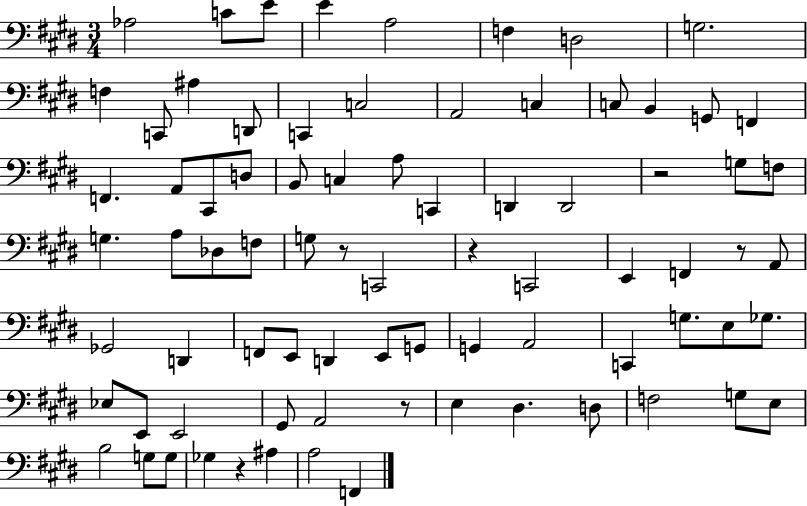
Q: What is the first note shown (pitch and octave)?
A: Ab3